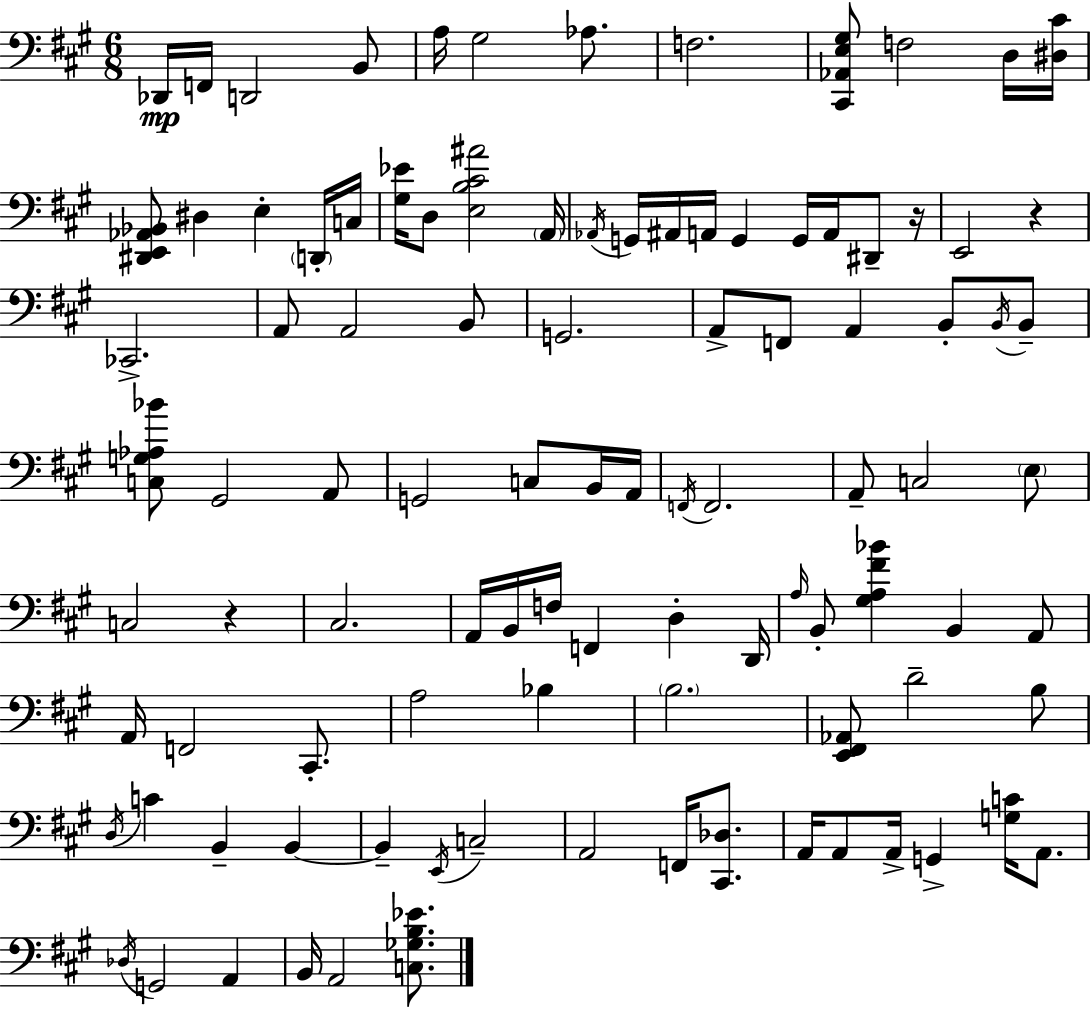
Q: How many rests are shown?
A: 3